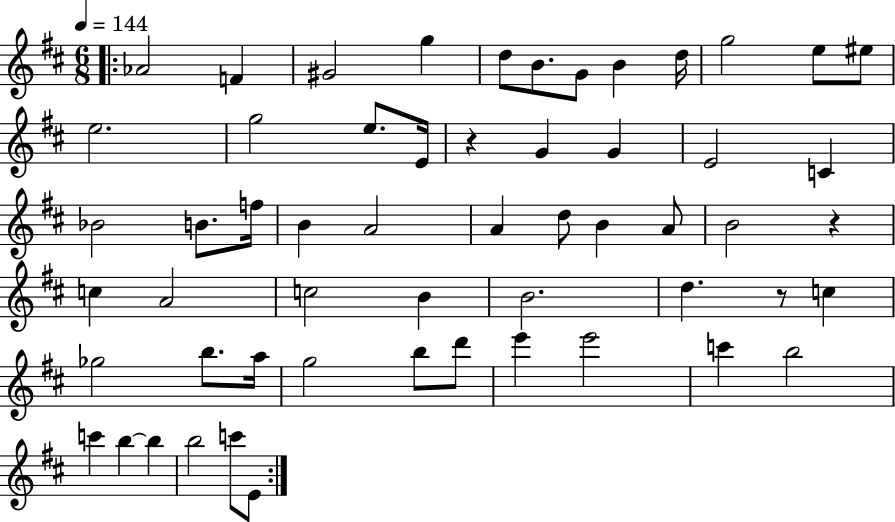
{
  \clef treble
  \numericTimeSignature
  \time 6/8
  \key d \major
  \tempo 4 = 144
  \repeat volta 2 { \bar ".|:" aes'2 f'4 | gis'2 g''4 | d''8 b'8. g'8 b'4 d''16 | g''2 e''8 eis''8 | \break e''2. | g''2 e''8. e'16 | r4 g'4 g'4 | e'2 c'4 | \break bes'2 b'8. f''16 | b'4 a'2 | a'4 d''8 b'4 a'8 | b'2 r4 | \break c''4 a'2 | c''2 b'4 | b'2. | d''4. r8 c''4 | \break ges''2 b''8. a''16 | g''2 b''8 d'''8 | e'''4 e'''2 | c'''4 b''2 | \break c'''4 b''4~ b''4 | b''2 c'''8 e'8 | }
}